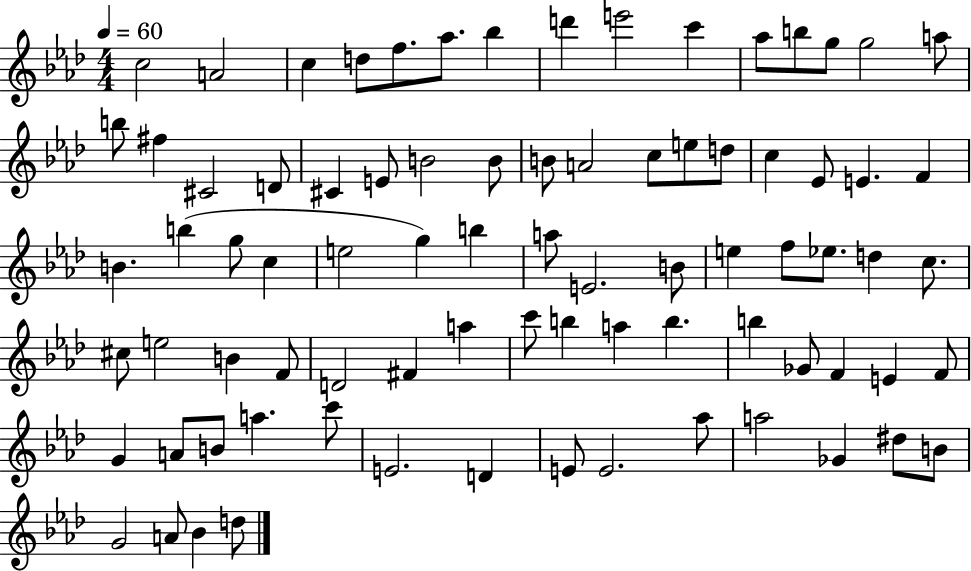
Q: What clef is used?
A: treble